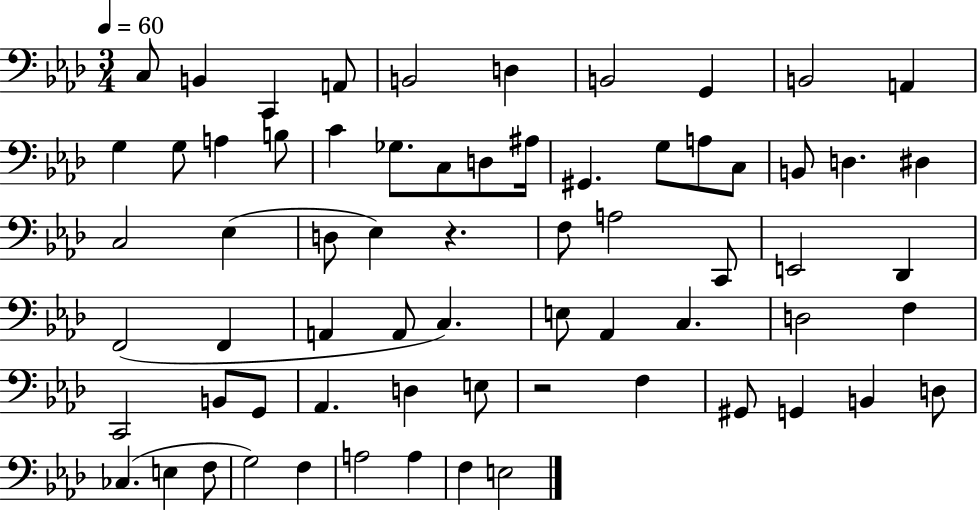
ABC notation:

X:1
T:
M:3/4
L:1/8
Q:1/4=60
K:Ab clef=bass
C, =B,,2 C,,2 =A,, | =B,,4 =D,2 | =B,,4 G,,2 | =B,,4 =A,,2 |
G,2 G, =A,2 =B, | C2 _G,3/2 C, =D, ^A,/2 | ^G,,3 =G, =A, C, | =B,, =D,3 ^D,2 |
C,4 (E,2 | =D, E,2) z3 | F, =A,4 C,, | =E,,4 D,,2 |
(F,,4 F,,2 | =A,,2 =A,, C,3) | =E, A,,2 C,3 | =D,4 F,2 |
C,,4 =B,, G,, | A,,3 =D,2 =E, | z4 F,2 | ^G,, =G,,2 =B,,2 =D, |
(_C,3 =E,2 F, | G,4) F,2 | =A,4 =A,2 | F,2 =E,4 |]